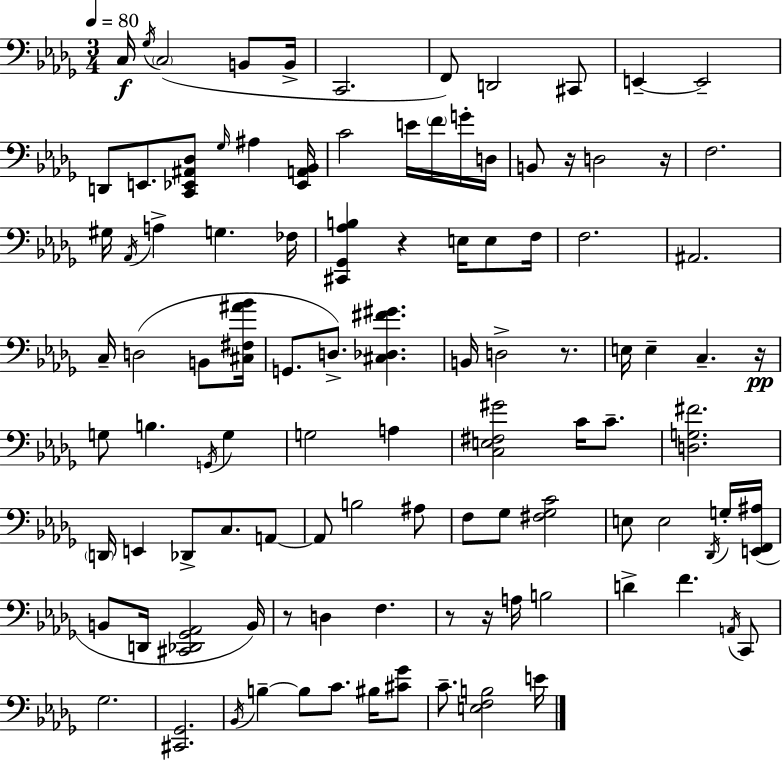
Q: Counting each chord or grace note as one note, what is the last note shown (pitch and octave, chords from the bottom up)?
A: E4